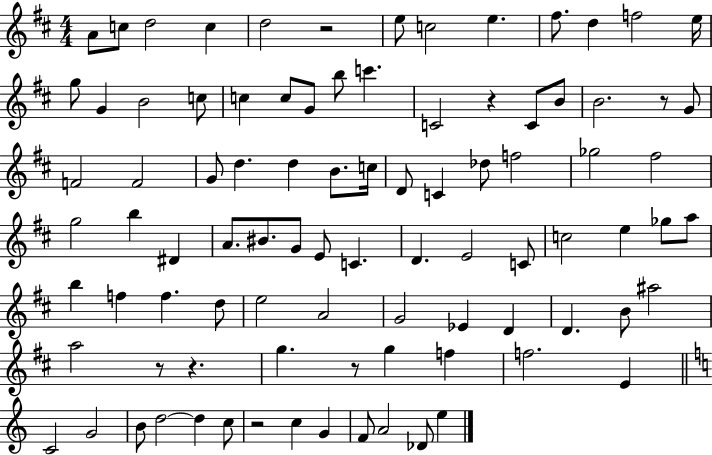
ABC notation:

X:1
T:
M:4/4
L:1/8
K:D
A =c d4 =c2 | d4 z4 | e =c4 e3 | f3/2 d2 =f4 e/2 |
g G2 B4 =c | =c2 =c G b =c'3 | =C4 z2 =C B | B6 z G |
=F4 =F4 | G d3 d2 B3/2 =c/2 | D =C2 _d =f4 | _g4 f4 |
g4 b2 ^D2 | A3/2 ^B3/2 G E =C3 | D3 E4 =C | =c4 e2 _g a |
b2 =f2 =f3 d | e4 A4 | G4 _E2 D2 | D3 B ^a4 |
a4 z z3 | g3 z g2 =f2 | =f6 E2 ||
K:C
C4 G4 | B d4- d2 c | z4 c2 G2 | F A4 _D e2 |]